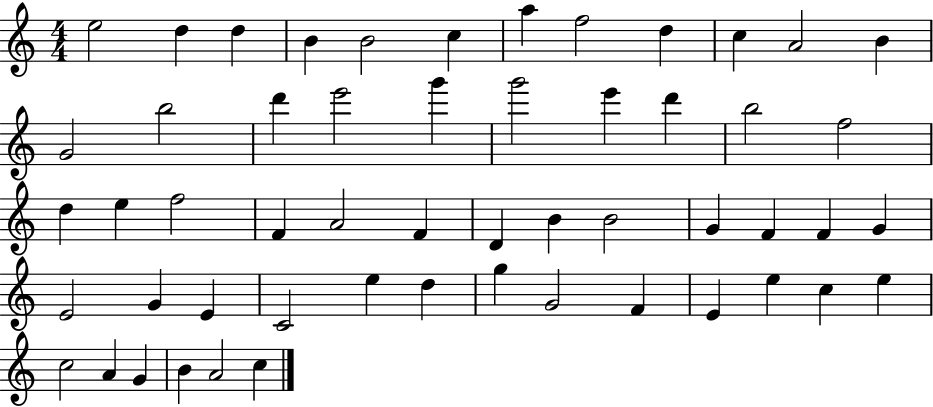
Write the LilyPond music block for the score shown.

{
  \clef treble
  \numericTimeSignature
  \time 4/4
  \key c \major
  e''2 d''4 d''4 | b'4 b'2 c''4 | a''4 f''2 d''4 | c''4 a'2 b'4 | \break g'2 b''2 | d'''4 e'''2 g'''4 | g'''2 e'''4 d'''4 | b''2 f''2 | \break d''4 e''4 f''2 | f'4 a'2 f'4 | d'4 b'4 b'2 | g'4 f'4 f'4 g'4 | \break e'2 g'4 e'4 | c'2 e''4 d''4 | g''4 g'2 f'4 | e'4 e''4 c''4 e''4 | \break c''2 a'4 g'4 | b'4 a'2 c''4 | \bar "|."
}